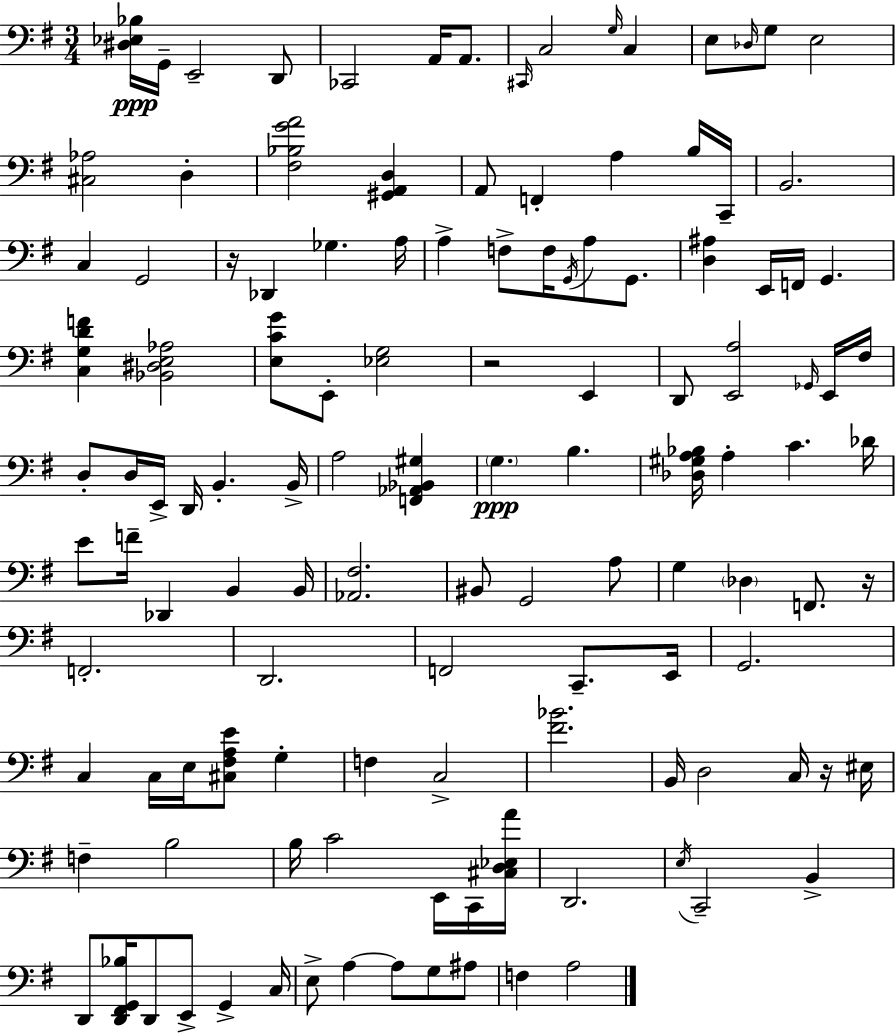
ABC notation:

X:1
T:
M:3/4
L:1/8
K:G clef=bass
!ppp![^D,_E,_B,]/2 !tenuto!G,,/2 !tenuto!=E,,4 =D,, | _C,,4 A,,/2 A,,3/2 | {^C,,/2} =C,4 {G,/2} =C,2 | E, {_D,/2} G, E,4 |
[^C,_A,]4 .D,2 | [F,_B,GA]4 [^G,,A,,D,]2 | A,, .=F,,2 A,2 B,/2 !tenuto!C,,/2 | B,,6 |
C,2 G,,4 | z/2 _D,,2 _G,3 A,/2 | !accent!A,2 !accent!=F, =F,/2 {/G,,/2} A, G,,3/2 | [D,^A,]2 E,,/2 =F,,/2 G,,3 |
[C,G,D=F]2 [_B,,^D,E,_A,]4 | [E,CG] .E,, [_E,G,]4 | z4 E,,2 | D,, [E,,A,]4 {_G,,/2} E,,/2 F,/2 |
.D, D,/2 !accent!E,,/2 D,,/2 .B,,3 !accent!B,,/2 | A,4 [=F,,_A,,_B,,^G,]2 | !ppp!G,3 B,3 | [_D,^G,A,_B,]/2 .A,2 C3 _D/2 |
E !tenuto!=F/2 _D,,2 B,,2 B,,/2 | [_A,,F,]6 | ^B,, G,,4 A, | G,2 _D,2 =F,,3/2 z/2 |
.=F,,6 | D,,6 | =F,,4 !tenuto!C,,3/2 E,,/2 | G,,6 |
C,2 C,/2 E,/2 [^C,F,A,E] .G,2 | =F,2 !accent!C,4 | [F_B]6 | B,,/2 D,4 C,/2 z/2 ^E,/2 |
!tenuto!=F,2 B,4 | B,/2 C4 E,,/2 C,,/2 [^C,D,_E,A]/2 | D,,6 | {/E,/2} !tenuto!C,,4 !accent!B,,2 |
D,, [D,,F,,G,,_B,]/2 D,, !accent!E,, !accent!G,,2 C,/2 | !accent!E, A,2- A, G, ^A, | =F,2 A,4 |]